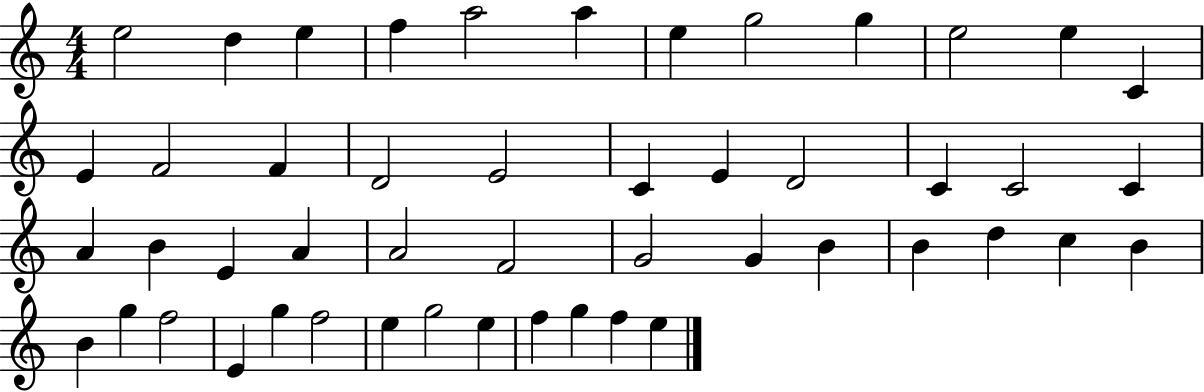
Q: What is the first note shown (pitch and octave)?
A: E5